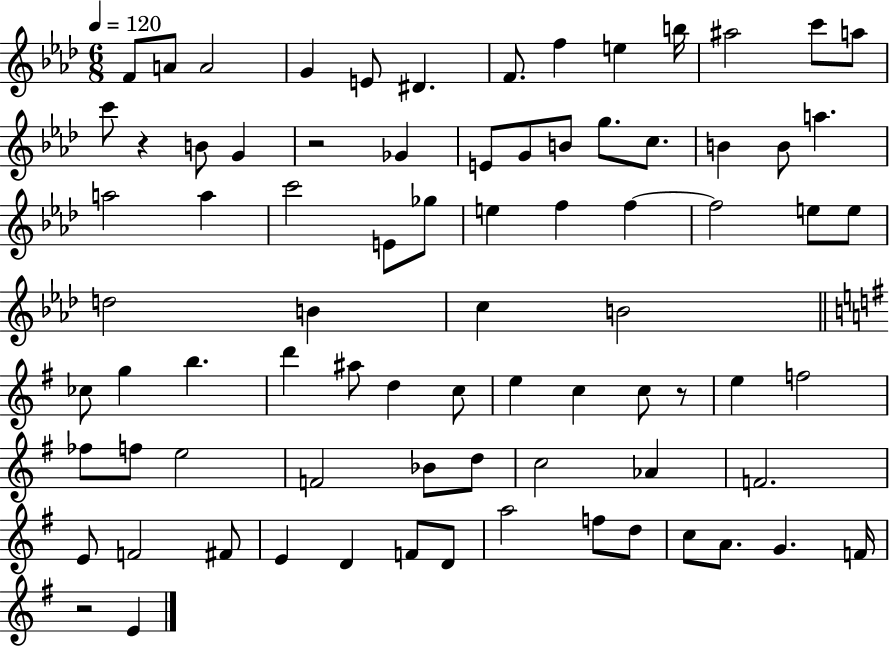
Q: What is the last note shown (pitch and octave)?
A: E4